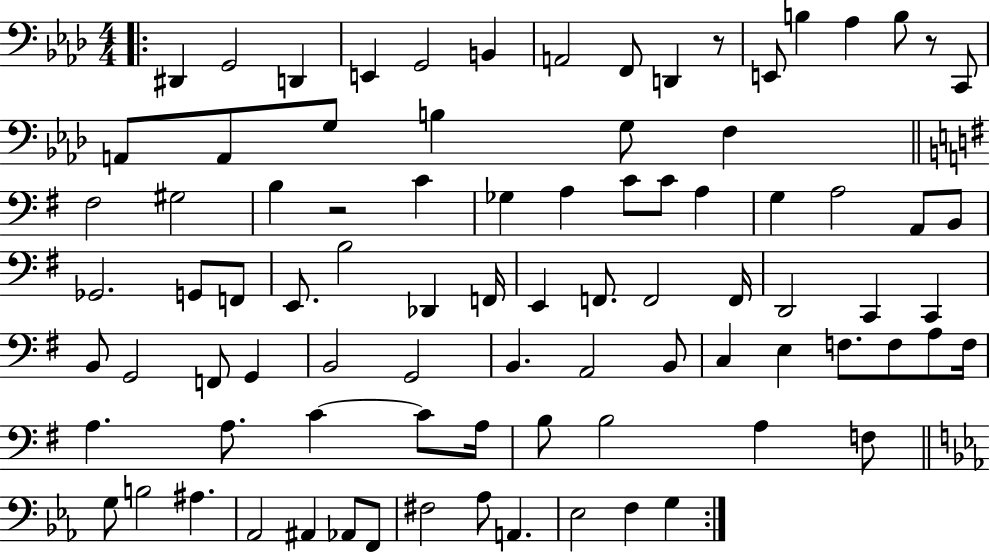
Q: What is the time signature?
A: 4/4